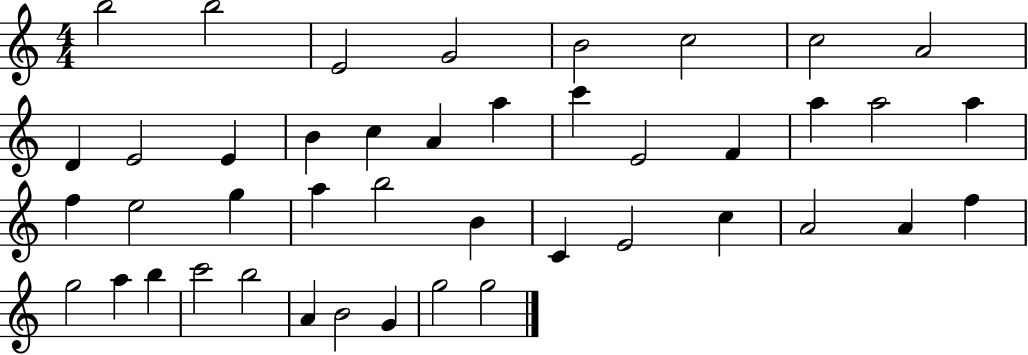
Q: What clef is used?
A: treble